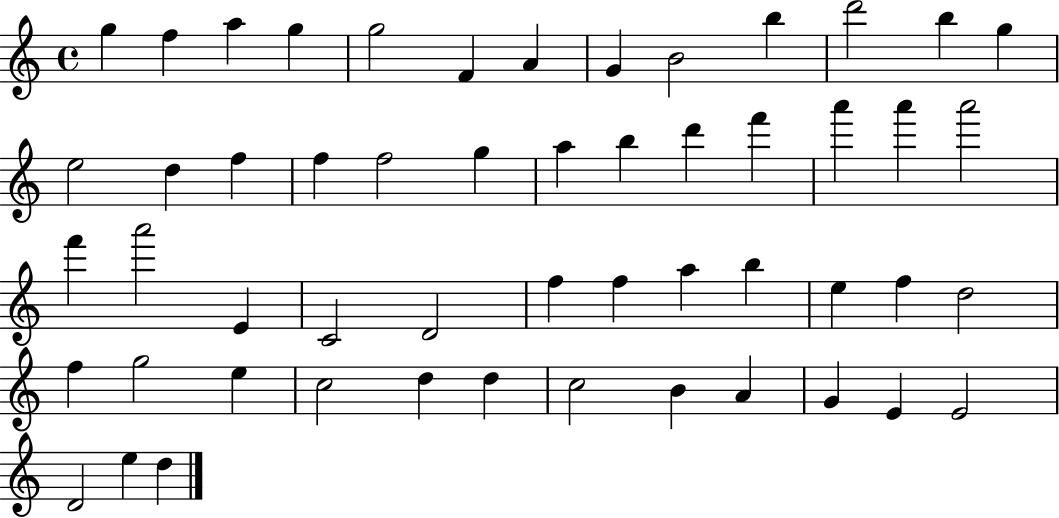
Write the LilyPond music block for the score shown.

{
  \clef treble
  \time 4/4
  \defaultTimeSignature
  \key c \major
  g''4 f''4 a''4 g''4 | g''2 f'4 a'4 | g'4 b'2 b''4 | d'''2 b''4 g''4 | \break e''2 d''4 f''4 | f''4 f''2 g''4 | a''4 b''4 d'''4 f'''4 | a'''4 a'''4 a'''2 | \break f'''4 a'''2 e'4 | c'2 d'2 | f''4 f''4 a''4 b''4 | e''4 f''4 d''2 | \break f''4 g''2 e''4 | c''2 d''4 d''4 | c''2 b'4 a'4 | g'4 e'4 e'2 | \break d'2 e''4 d''4 | \bar "|."
}